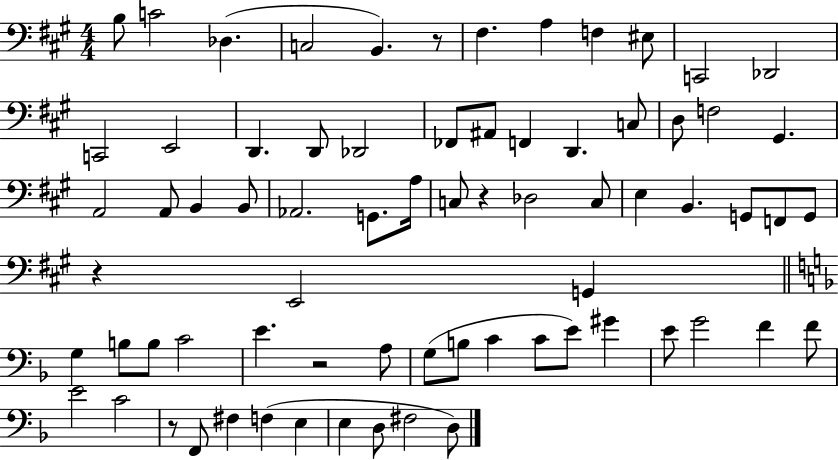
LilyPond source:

{
  \clef bass
  \numericTimeSignature
  \time 4/4
  \key a \major
  b8 c'2 des4.( | c2 b,4.) r8 | fis4. a4 f4 eis8 | c,2 des,2 | \break c,2 e,2 | d,4. d,8 des,2 | fes,8 ais,8 f,4 d,4. c8 | d8 f2 gis,4. | \break a,2 a,8 b,4 b,8 | aes,2. g,8. a16 | c8 r4 des2 c8 | e4 b,4. g,8 f,8 g,8 | \break r4 e,2 g,4 | \bar "||" \break \key f \major g4 b8 b8 c'2 | e'4. r2 a8 | g8( b8 c'4 c'8 e'8) gis'4 | e'8 g'2 f'4 f'8 | \break e'2 c'2 | r8 f,8 fis4 f4( e4 | e4 d8 fis2 d8) | \bar "|."
}